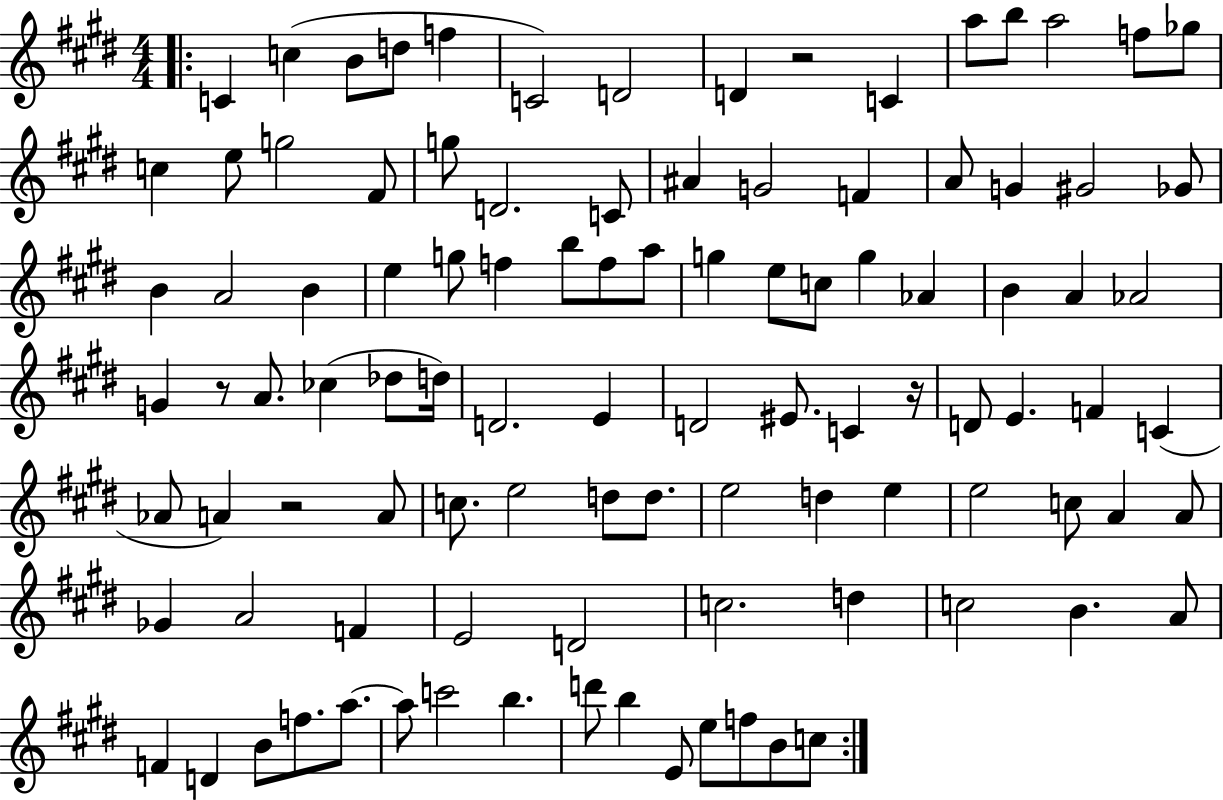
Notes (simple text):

C4/q C5/q B4/e D5/e F5/q C4/h D4/h D4/q R/h C4/q A5/e B5/e A5/h F5/e Gb5/e C5/q E5/e G5/h F#4/e G5/e D4/h. C4/e A#4/q G4/h F4/q A4/e G4/q G#4/h Gb4/e B4/q A4/h B4/q E5/q G5/e F5/q B5/e F5/e A5/e G5/q E5/e C5/e G5/q Ab4/q B4/q A4/q Ab4/h G4/q R/e A4/e. Cb5/q Db5/e D5/s D4/h. E4/q D4/h E#4/e. C4/q R/s D4/e E4/q. F4/q C4/q Ab4/e A4/q R/h A4/e C5/e. E5/h D5/e D5/e. E5/h D5/q E5/q E5/h C5/e A4/q A4/e Gb4/q A4/h F4/q E4/h D4/h C5/h. D5/q C5/h B4/q. A4/e F4/q D4/q B4/e F5/e. A5/e. A5/e C6/h B5/q. D6/e B5/q E4/e E5/e F5/e B4/e C5/e